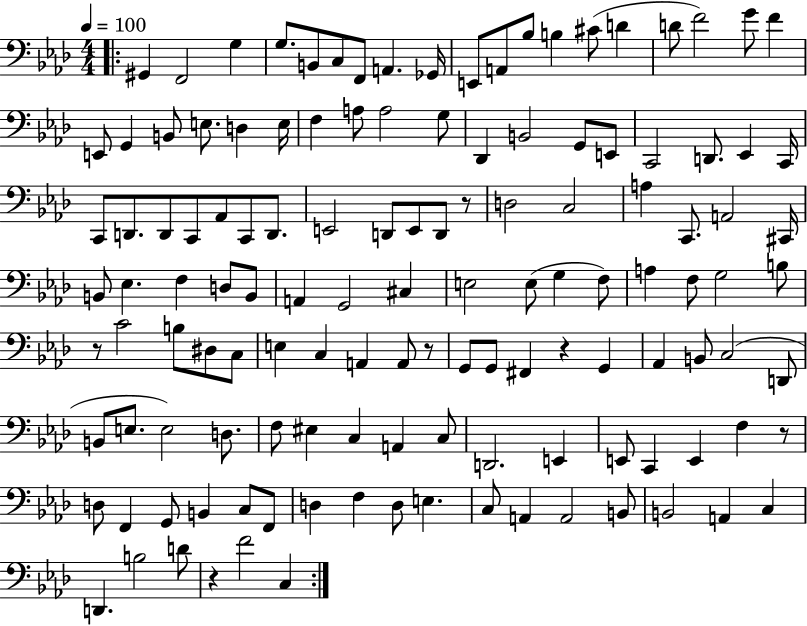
{
  \clef bass
  \numericTimeSignature
  \time 4/4
  \key aes \major
  \tempo 4 = 100
  \repeat volta 2 { \bar ".|:" gis,4 f,2 g4 | g8. b,8 c8 f,8 a,4. ges,16 | e,8 a,8 bes8 b4 cis'8( d'4 | d'8 f'2) g'8 f'4 | \break e,8 g,4 b,8 e8. d4 e16 | f4 a8 a2 g8 | des,4 b,2 g,8 e,8 | c,2 d,8. ees,4 c,16 | \break c,8 d,8. d,8 c,8 aes,8 c,8 d,8. | e,2 d,8 e,8 d,8 r8 | d2 c2 | a4 c,8. a,2 cis,16 | \break b,8 ees4. f4 d8 b,8 | a,4 g,2 cis4 | e2 e8( g4 f8) | a4 f8 g2 b8 | \break r8 c'2 b8 dis8 c8 | e4 c4 a,4 a,8 r8 | g,8 g,8 fis,4 r4 g,4 | aes,4 b,8 c2( d,8 | \break b,8 e8. e2) d8. | f8 eis4 c4 a,4 c8 | d,2. e,4 | e,8 c,4 e,4 f4 r8 | \break d8 f,4 g,8 b,4 c8 f,8 | d4 f4 d8 e4. | c8 a,4 a,2 b,8 | b,2 a,4 c4 | \break d,4. b2 d'8 | r4 f'2 c4 | }
}